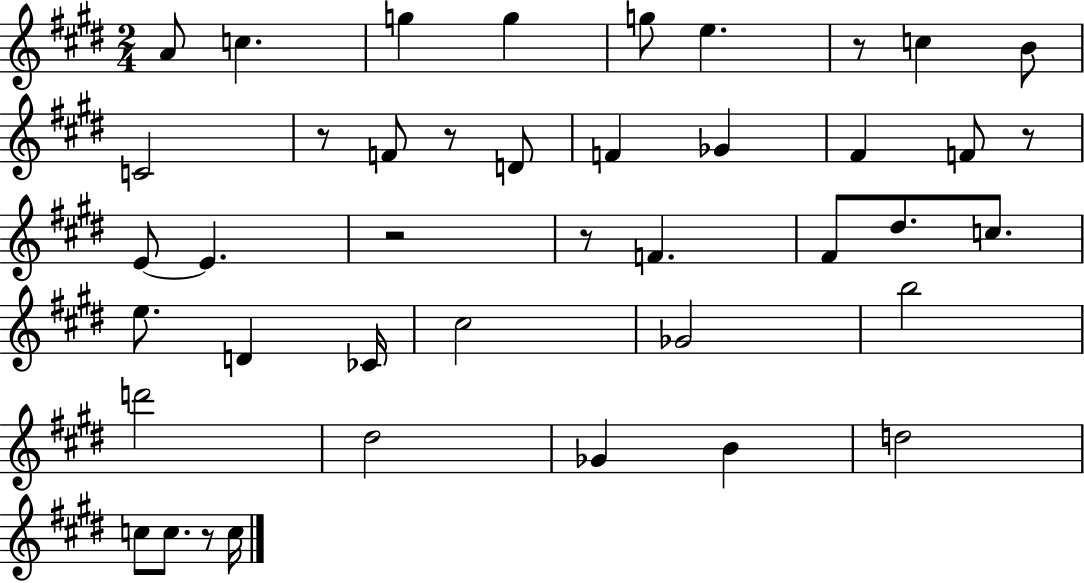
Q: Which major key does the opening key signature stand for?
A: E major